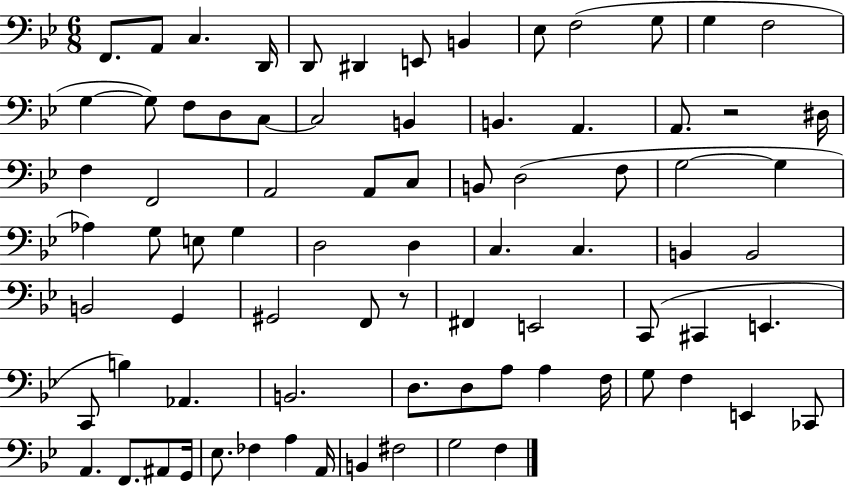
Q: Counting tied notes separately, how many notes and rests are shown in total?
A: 80